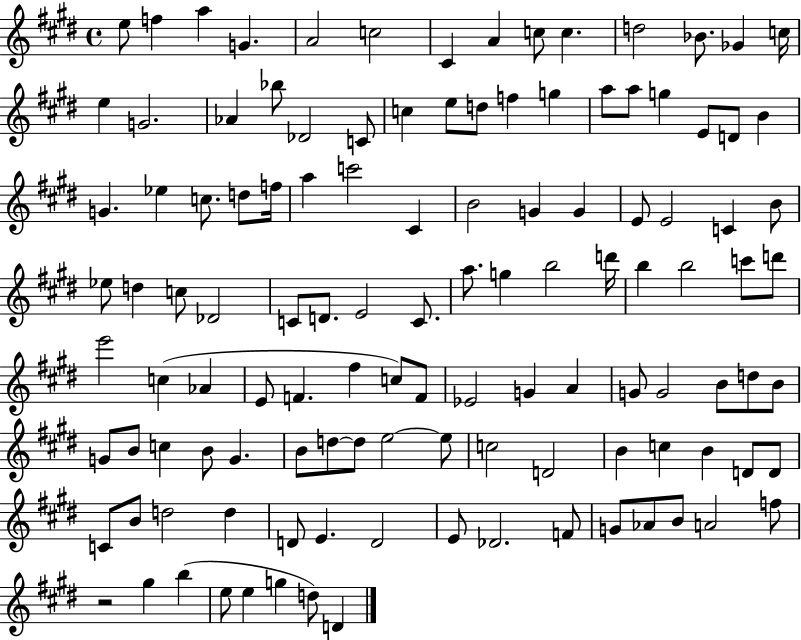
E5/e F5/q A5/q G4/q. A4/h C5/h C#4/q A4/q C5/e C5/q. D5/h Bb4/e. Gb4/q C5/s E5/q G4/h. Ab4/q Bb5/e Db4/h C4/e C5/q E5/e D5/e F5/q G5/q A5/e A5/e G5/q E4/e D4/e B4/q G4/q. Eb5/q C5/e. D5/e F5/s A5/q C6/h C#4/q B4/h G4/q G4/q E4/e E4/h C4/q B4/e Eb5/e D5/q C5/e Db4/h C4/e D4/e. E4/h C4/e. A5/e. G5/q B5/h D6/s B5/q B5/h C6/e D6/e E6/h C5/q Ab4/q E4/e F4/q. F#5/q C5/e F4/e Eb4/h G4/q A4/q G4/e G4/h B4/e D5/e B4/e G4/e B4/e C5/q B4/e G4/q. B4/e D5/e D5/e E5/h E5/e C5/h D4/h B4/q C5/q B4/q D4/e D4/e C4/e B4/e D5/h D5/q D4/e E4/q. D4/h E4/e Db4/h. F4/e G4/e Ab4/e B4/e A4/h F5/e R/h G#5/q B5/q E5/e E5/q G5/q D5/e D4/q